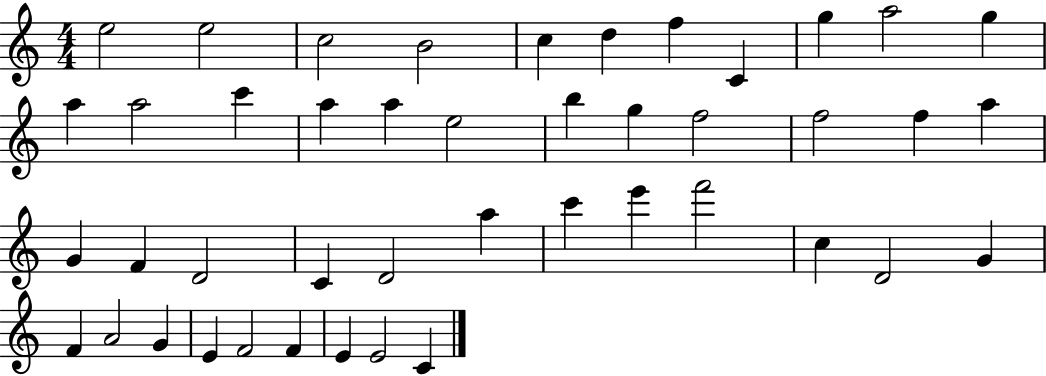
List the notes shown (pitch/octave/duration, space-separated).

E5/h E5/h C5/h B4/h C5/q D5/q F5/q C4/q G5/q A5/h G5/q A5/q A5/h C6/q A5/q A5/q E5/h B5/q G5/q F5/h F5/h F5/q A5/q G4/q F4/q D4/h C4/q D4/h A5/q C6/q E6/q F6/h C5/q D4/h G4/q F4/q A4/h G4/q E4/q F4/h F4/q E4/q E4/h C4/q